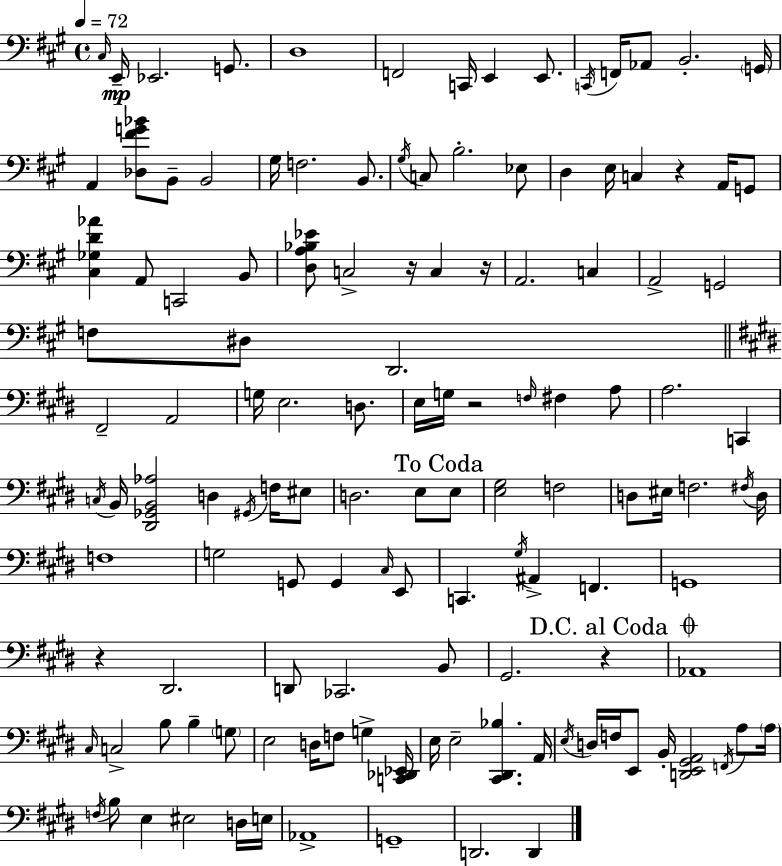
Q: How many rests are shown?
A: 6